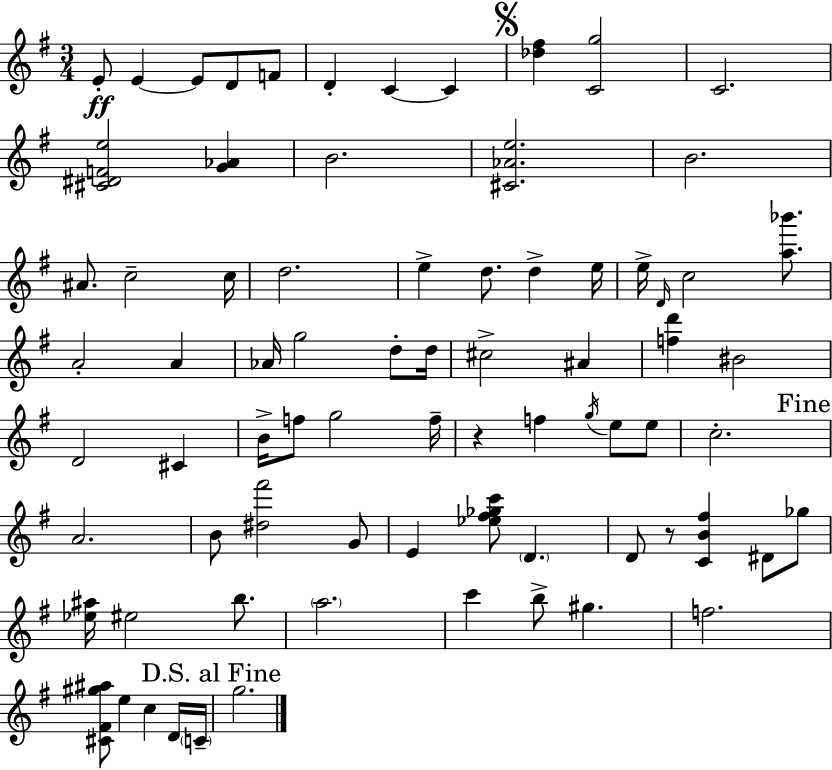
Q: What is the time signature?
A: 3/4